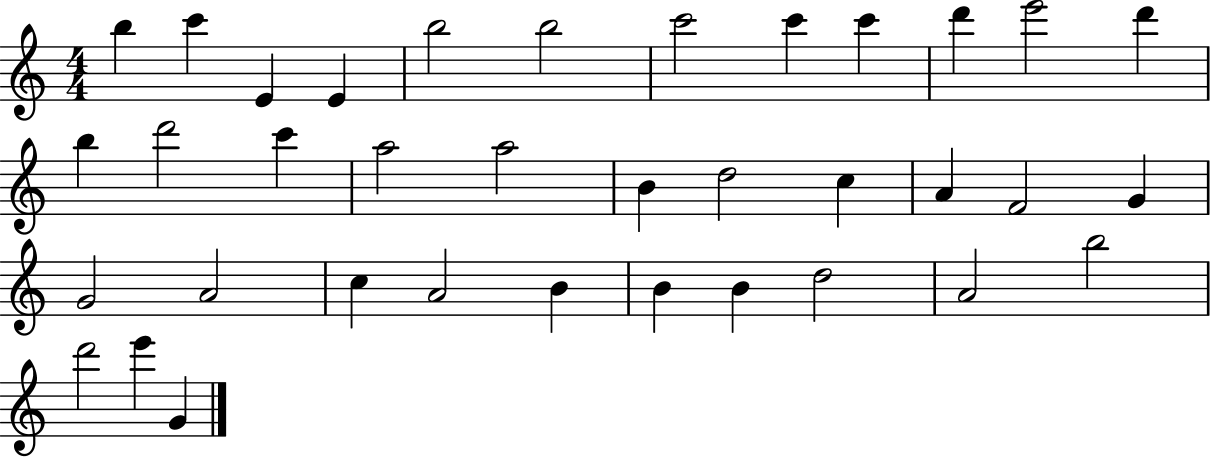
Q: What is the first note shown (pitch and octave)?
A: B5